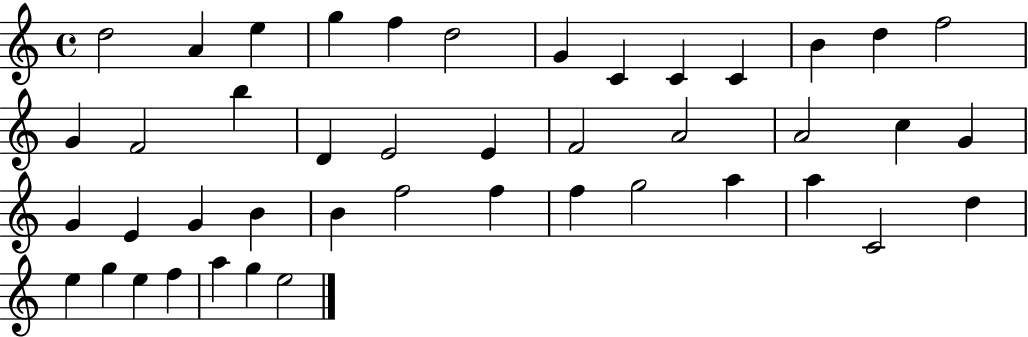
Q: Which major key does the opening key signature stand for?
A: C major